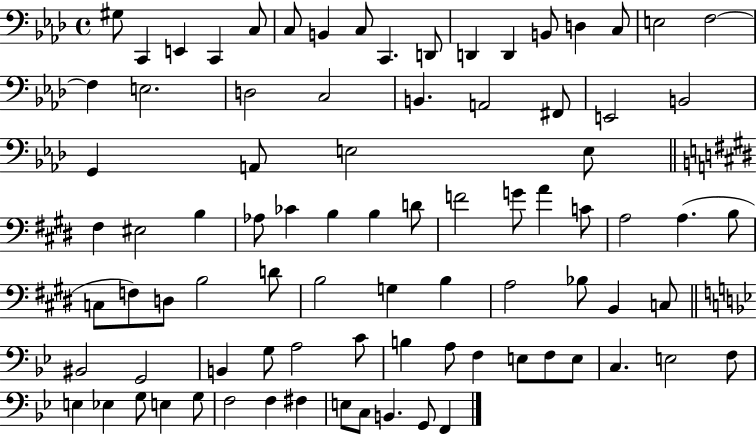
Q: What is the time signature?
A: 4/4